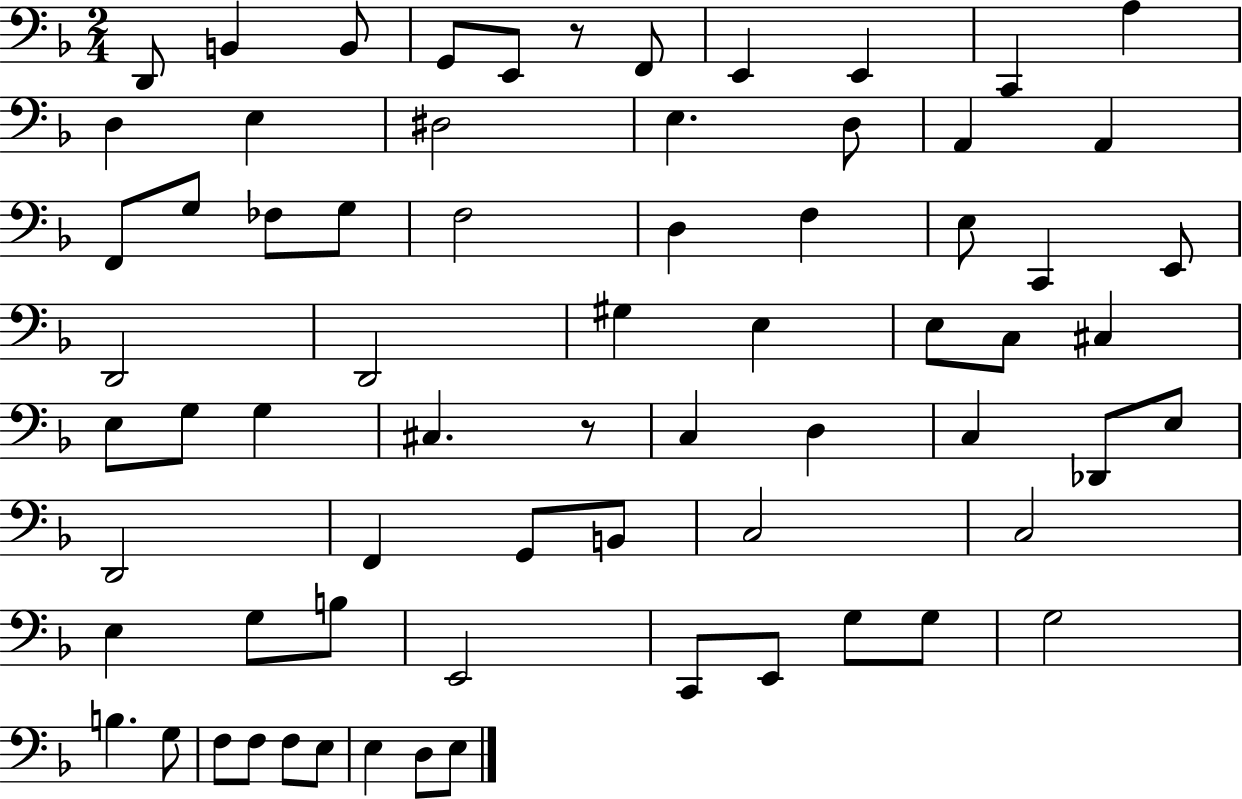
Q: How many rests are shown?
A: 2